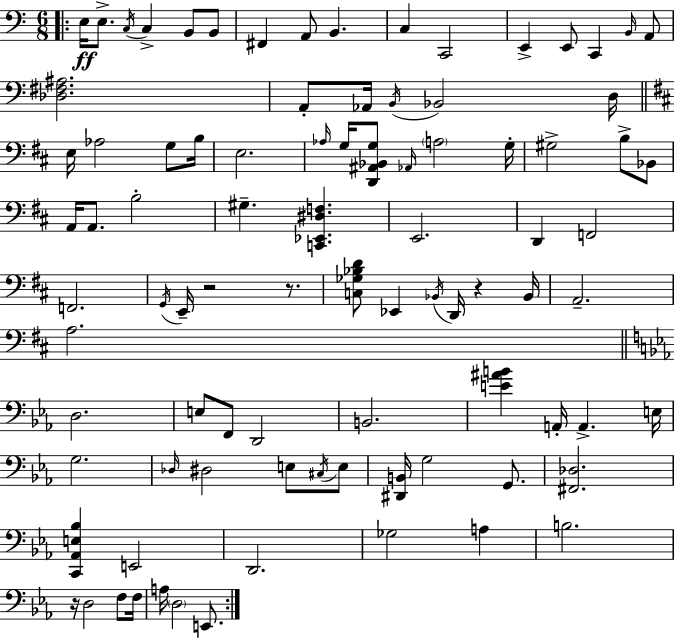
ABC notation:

X:1
T:
M:6/8
L:1/8
K:Am clef=bass
|: !ff!E,/2 !accent!E,3/2 {/C,/2} !accent!C,2 B,, B,, | ^F,,2 A,, B,,3 | C,2 C,,4 | !accent!E,,2 E,, C,,2 {B,,/2} A,, |
[_D,^F,^A,]6 | .A,, _A,,/2 {/B,,/2} _B,,4 D,/2 ||
K:D clef=bass
E,/2 _A,4 G, B,/2 | E,6 | {_A,/2} G,/2 [D,,^A,,_B,,G,] {_A,,/2} =A,4 .G,/2 | !accent!^G,4 !accent!B, _B,, |
A,,/2 A,,3/2 .B,4 | !tenuto!^G,3 [=C,,_E,,^D,=F,]3 | E,,6 | D,,2 =F,,4 |
=F,,6 | {/G,,/2} !tenuto!E,,/2 z4 z3/2 | [=C,_G,_B,D] _E,,2 {/_B,,/2} D,,/2 z2 _B,,/2 | !tenuto!A,,6 |
A,6 ||
K:Eb clef=bass
D,6 | =E, F,, D,,4 | =B,,6 | [=E^A=B]2 .=A,,/2 !accent!=A,,3 =E,/2 |
G,6 | {_D,/2} ^D,4 =E, {/^C,/2} =E, | [^D,,=B,,]/2 G,4 G,,3/2 | [^F,,_D,]6 |
[C,,A,,=E,B,]2 =E,,4 | D,,6 | _G,4 =A,2 | =B,6 |
z/2 D,4 F, F,/2 | =A,/2 D,4 =E,,3/2 :|